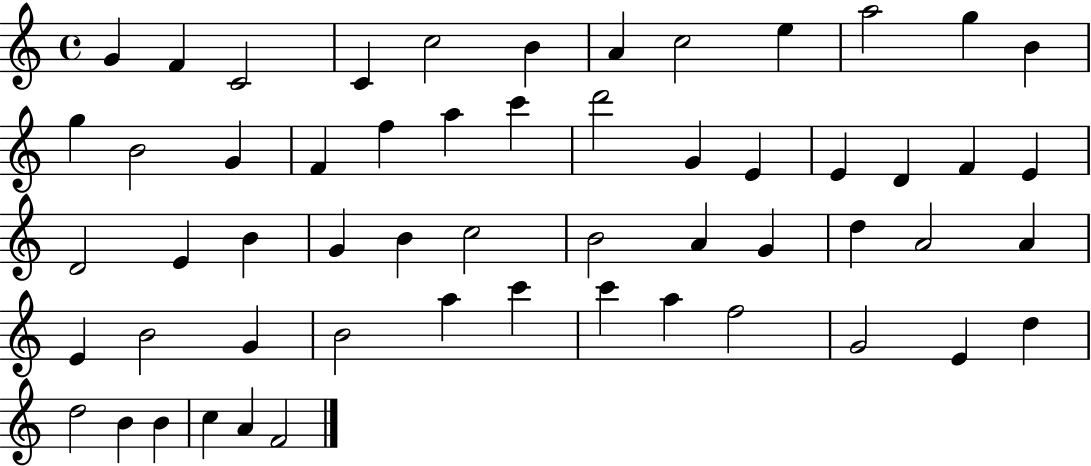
G4/q F4/q C4/h C4/q C5/h B4/q A4/q C5/h E5/q A5/h G5/q B4/q G5/q B4/h G4/q F4/q F5/q A5/q C6/q D6/h G4/q E4/q E4/q D4/q F4/q E4/q D4/h E4/q B4/q G4/q B4/q C5/h B4/h A4/q G4/q D5/q A4/h A4/q E4/q B4/h G4/q B4/h A5/q C6/q C6/q A5/q F5/h G4/h E4/q D5/q D5/h B4/q B4/q C5/q A4/q F4/h